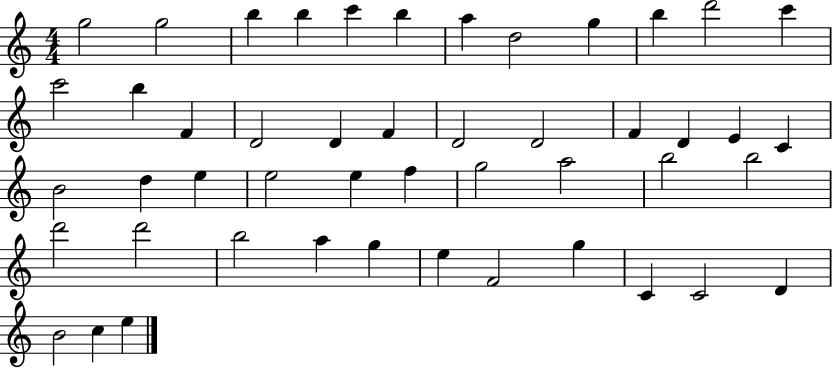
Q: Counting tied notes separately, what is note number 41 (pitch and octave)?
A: F4